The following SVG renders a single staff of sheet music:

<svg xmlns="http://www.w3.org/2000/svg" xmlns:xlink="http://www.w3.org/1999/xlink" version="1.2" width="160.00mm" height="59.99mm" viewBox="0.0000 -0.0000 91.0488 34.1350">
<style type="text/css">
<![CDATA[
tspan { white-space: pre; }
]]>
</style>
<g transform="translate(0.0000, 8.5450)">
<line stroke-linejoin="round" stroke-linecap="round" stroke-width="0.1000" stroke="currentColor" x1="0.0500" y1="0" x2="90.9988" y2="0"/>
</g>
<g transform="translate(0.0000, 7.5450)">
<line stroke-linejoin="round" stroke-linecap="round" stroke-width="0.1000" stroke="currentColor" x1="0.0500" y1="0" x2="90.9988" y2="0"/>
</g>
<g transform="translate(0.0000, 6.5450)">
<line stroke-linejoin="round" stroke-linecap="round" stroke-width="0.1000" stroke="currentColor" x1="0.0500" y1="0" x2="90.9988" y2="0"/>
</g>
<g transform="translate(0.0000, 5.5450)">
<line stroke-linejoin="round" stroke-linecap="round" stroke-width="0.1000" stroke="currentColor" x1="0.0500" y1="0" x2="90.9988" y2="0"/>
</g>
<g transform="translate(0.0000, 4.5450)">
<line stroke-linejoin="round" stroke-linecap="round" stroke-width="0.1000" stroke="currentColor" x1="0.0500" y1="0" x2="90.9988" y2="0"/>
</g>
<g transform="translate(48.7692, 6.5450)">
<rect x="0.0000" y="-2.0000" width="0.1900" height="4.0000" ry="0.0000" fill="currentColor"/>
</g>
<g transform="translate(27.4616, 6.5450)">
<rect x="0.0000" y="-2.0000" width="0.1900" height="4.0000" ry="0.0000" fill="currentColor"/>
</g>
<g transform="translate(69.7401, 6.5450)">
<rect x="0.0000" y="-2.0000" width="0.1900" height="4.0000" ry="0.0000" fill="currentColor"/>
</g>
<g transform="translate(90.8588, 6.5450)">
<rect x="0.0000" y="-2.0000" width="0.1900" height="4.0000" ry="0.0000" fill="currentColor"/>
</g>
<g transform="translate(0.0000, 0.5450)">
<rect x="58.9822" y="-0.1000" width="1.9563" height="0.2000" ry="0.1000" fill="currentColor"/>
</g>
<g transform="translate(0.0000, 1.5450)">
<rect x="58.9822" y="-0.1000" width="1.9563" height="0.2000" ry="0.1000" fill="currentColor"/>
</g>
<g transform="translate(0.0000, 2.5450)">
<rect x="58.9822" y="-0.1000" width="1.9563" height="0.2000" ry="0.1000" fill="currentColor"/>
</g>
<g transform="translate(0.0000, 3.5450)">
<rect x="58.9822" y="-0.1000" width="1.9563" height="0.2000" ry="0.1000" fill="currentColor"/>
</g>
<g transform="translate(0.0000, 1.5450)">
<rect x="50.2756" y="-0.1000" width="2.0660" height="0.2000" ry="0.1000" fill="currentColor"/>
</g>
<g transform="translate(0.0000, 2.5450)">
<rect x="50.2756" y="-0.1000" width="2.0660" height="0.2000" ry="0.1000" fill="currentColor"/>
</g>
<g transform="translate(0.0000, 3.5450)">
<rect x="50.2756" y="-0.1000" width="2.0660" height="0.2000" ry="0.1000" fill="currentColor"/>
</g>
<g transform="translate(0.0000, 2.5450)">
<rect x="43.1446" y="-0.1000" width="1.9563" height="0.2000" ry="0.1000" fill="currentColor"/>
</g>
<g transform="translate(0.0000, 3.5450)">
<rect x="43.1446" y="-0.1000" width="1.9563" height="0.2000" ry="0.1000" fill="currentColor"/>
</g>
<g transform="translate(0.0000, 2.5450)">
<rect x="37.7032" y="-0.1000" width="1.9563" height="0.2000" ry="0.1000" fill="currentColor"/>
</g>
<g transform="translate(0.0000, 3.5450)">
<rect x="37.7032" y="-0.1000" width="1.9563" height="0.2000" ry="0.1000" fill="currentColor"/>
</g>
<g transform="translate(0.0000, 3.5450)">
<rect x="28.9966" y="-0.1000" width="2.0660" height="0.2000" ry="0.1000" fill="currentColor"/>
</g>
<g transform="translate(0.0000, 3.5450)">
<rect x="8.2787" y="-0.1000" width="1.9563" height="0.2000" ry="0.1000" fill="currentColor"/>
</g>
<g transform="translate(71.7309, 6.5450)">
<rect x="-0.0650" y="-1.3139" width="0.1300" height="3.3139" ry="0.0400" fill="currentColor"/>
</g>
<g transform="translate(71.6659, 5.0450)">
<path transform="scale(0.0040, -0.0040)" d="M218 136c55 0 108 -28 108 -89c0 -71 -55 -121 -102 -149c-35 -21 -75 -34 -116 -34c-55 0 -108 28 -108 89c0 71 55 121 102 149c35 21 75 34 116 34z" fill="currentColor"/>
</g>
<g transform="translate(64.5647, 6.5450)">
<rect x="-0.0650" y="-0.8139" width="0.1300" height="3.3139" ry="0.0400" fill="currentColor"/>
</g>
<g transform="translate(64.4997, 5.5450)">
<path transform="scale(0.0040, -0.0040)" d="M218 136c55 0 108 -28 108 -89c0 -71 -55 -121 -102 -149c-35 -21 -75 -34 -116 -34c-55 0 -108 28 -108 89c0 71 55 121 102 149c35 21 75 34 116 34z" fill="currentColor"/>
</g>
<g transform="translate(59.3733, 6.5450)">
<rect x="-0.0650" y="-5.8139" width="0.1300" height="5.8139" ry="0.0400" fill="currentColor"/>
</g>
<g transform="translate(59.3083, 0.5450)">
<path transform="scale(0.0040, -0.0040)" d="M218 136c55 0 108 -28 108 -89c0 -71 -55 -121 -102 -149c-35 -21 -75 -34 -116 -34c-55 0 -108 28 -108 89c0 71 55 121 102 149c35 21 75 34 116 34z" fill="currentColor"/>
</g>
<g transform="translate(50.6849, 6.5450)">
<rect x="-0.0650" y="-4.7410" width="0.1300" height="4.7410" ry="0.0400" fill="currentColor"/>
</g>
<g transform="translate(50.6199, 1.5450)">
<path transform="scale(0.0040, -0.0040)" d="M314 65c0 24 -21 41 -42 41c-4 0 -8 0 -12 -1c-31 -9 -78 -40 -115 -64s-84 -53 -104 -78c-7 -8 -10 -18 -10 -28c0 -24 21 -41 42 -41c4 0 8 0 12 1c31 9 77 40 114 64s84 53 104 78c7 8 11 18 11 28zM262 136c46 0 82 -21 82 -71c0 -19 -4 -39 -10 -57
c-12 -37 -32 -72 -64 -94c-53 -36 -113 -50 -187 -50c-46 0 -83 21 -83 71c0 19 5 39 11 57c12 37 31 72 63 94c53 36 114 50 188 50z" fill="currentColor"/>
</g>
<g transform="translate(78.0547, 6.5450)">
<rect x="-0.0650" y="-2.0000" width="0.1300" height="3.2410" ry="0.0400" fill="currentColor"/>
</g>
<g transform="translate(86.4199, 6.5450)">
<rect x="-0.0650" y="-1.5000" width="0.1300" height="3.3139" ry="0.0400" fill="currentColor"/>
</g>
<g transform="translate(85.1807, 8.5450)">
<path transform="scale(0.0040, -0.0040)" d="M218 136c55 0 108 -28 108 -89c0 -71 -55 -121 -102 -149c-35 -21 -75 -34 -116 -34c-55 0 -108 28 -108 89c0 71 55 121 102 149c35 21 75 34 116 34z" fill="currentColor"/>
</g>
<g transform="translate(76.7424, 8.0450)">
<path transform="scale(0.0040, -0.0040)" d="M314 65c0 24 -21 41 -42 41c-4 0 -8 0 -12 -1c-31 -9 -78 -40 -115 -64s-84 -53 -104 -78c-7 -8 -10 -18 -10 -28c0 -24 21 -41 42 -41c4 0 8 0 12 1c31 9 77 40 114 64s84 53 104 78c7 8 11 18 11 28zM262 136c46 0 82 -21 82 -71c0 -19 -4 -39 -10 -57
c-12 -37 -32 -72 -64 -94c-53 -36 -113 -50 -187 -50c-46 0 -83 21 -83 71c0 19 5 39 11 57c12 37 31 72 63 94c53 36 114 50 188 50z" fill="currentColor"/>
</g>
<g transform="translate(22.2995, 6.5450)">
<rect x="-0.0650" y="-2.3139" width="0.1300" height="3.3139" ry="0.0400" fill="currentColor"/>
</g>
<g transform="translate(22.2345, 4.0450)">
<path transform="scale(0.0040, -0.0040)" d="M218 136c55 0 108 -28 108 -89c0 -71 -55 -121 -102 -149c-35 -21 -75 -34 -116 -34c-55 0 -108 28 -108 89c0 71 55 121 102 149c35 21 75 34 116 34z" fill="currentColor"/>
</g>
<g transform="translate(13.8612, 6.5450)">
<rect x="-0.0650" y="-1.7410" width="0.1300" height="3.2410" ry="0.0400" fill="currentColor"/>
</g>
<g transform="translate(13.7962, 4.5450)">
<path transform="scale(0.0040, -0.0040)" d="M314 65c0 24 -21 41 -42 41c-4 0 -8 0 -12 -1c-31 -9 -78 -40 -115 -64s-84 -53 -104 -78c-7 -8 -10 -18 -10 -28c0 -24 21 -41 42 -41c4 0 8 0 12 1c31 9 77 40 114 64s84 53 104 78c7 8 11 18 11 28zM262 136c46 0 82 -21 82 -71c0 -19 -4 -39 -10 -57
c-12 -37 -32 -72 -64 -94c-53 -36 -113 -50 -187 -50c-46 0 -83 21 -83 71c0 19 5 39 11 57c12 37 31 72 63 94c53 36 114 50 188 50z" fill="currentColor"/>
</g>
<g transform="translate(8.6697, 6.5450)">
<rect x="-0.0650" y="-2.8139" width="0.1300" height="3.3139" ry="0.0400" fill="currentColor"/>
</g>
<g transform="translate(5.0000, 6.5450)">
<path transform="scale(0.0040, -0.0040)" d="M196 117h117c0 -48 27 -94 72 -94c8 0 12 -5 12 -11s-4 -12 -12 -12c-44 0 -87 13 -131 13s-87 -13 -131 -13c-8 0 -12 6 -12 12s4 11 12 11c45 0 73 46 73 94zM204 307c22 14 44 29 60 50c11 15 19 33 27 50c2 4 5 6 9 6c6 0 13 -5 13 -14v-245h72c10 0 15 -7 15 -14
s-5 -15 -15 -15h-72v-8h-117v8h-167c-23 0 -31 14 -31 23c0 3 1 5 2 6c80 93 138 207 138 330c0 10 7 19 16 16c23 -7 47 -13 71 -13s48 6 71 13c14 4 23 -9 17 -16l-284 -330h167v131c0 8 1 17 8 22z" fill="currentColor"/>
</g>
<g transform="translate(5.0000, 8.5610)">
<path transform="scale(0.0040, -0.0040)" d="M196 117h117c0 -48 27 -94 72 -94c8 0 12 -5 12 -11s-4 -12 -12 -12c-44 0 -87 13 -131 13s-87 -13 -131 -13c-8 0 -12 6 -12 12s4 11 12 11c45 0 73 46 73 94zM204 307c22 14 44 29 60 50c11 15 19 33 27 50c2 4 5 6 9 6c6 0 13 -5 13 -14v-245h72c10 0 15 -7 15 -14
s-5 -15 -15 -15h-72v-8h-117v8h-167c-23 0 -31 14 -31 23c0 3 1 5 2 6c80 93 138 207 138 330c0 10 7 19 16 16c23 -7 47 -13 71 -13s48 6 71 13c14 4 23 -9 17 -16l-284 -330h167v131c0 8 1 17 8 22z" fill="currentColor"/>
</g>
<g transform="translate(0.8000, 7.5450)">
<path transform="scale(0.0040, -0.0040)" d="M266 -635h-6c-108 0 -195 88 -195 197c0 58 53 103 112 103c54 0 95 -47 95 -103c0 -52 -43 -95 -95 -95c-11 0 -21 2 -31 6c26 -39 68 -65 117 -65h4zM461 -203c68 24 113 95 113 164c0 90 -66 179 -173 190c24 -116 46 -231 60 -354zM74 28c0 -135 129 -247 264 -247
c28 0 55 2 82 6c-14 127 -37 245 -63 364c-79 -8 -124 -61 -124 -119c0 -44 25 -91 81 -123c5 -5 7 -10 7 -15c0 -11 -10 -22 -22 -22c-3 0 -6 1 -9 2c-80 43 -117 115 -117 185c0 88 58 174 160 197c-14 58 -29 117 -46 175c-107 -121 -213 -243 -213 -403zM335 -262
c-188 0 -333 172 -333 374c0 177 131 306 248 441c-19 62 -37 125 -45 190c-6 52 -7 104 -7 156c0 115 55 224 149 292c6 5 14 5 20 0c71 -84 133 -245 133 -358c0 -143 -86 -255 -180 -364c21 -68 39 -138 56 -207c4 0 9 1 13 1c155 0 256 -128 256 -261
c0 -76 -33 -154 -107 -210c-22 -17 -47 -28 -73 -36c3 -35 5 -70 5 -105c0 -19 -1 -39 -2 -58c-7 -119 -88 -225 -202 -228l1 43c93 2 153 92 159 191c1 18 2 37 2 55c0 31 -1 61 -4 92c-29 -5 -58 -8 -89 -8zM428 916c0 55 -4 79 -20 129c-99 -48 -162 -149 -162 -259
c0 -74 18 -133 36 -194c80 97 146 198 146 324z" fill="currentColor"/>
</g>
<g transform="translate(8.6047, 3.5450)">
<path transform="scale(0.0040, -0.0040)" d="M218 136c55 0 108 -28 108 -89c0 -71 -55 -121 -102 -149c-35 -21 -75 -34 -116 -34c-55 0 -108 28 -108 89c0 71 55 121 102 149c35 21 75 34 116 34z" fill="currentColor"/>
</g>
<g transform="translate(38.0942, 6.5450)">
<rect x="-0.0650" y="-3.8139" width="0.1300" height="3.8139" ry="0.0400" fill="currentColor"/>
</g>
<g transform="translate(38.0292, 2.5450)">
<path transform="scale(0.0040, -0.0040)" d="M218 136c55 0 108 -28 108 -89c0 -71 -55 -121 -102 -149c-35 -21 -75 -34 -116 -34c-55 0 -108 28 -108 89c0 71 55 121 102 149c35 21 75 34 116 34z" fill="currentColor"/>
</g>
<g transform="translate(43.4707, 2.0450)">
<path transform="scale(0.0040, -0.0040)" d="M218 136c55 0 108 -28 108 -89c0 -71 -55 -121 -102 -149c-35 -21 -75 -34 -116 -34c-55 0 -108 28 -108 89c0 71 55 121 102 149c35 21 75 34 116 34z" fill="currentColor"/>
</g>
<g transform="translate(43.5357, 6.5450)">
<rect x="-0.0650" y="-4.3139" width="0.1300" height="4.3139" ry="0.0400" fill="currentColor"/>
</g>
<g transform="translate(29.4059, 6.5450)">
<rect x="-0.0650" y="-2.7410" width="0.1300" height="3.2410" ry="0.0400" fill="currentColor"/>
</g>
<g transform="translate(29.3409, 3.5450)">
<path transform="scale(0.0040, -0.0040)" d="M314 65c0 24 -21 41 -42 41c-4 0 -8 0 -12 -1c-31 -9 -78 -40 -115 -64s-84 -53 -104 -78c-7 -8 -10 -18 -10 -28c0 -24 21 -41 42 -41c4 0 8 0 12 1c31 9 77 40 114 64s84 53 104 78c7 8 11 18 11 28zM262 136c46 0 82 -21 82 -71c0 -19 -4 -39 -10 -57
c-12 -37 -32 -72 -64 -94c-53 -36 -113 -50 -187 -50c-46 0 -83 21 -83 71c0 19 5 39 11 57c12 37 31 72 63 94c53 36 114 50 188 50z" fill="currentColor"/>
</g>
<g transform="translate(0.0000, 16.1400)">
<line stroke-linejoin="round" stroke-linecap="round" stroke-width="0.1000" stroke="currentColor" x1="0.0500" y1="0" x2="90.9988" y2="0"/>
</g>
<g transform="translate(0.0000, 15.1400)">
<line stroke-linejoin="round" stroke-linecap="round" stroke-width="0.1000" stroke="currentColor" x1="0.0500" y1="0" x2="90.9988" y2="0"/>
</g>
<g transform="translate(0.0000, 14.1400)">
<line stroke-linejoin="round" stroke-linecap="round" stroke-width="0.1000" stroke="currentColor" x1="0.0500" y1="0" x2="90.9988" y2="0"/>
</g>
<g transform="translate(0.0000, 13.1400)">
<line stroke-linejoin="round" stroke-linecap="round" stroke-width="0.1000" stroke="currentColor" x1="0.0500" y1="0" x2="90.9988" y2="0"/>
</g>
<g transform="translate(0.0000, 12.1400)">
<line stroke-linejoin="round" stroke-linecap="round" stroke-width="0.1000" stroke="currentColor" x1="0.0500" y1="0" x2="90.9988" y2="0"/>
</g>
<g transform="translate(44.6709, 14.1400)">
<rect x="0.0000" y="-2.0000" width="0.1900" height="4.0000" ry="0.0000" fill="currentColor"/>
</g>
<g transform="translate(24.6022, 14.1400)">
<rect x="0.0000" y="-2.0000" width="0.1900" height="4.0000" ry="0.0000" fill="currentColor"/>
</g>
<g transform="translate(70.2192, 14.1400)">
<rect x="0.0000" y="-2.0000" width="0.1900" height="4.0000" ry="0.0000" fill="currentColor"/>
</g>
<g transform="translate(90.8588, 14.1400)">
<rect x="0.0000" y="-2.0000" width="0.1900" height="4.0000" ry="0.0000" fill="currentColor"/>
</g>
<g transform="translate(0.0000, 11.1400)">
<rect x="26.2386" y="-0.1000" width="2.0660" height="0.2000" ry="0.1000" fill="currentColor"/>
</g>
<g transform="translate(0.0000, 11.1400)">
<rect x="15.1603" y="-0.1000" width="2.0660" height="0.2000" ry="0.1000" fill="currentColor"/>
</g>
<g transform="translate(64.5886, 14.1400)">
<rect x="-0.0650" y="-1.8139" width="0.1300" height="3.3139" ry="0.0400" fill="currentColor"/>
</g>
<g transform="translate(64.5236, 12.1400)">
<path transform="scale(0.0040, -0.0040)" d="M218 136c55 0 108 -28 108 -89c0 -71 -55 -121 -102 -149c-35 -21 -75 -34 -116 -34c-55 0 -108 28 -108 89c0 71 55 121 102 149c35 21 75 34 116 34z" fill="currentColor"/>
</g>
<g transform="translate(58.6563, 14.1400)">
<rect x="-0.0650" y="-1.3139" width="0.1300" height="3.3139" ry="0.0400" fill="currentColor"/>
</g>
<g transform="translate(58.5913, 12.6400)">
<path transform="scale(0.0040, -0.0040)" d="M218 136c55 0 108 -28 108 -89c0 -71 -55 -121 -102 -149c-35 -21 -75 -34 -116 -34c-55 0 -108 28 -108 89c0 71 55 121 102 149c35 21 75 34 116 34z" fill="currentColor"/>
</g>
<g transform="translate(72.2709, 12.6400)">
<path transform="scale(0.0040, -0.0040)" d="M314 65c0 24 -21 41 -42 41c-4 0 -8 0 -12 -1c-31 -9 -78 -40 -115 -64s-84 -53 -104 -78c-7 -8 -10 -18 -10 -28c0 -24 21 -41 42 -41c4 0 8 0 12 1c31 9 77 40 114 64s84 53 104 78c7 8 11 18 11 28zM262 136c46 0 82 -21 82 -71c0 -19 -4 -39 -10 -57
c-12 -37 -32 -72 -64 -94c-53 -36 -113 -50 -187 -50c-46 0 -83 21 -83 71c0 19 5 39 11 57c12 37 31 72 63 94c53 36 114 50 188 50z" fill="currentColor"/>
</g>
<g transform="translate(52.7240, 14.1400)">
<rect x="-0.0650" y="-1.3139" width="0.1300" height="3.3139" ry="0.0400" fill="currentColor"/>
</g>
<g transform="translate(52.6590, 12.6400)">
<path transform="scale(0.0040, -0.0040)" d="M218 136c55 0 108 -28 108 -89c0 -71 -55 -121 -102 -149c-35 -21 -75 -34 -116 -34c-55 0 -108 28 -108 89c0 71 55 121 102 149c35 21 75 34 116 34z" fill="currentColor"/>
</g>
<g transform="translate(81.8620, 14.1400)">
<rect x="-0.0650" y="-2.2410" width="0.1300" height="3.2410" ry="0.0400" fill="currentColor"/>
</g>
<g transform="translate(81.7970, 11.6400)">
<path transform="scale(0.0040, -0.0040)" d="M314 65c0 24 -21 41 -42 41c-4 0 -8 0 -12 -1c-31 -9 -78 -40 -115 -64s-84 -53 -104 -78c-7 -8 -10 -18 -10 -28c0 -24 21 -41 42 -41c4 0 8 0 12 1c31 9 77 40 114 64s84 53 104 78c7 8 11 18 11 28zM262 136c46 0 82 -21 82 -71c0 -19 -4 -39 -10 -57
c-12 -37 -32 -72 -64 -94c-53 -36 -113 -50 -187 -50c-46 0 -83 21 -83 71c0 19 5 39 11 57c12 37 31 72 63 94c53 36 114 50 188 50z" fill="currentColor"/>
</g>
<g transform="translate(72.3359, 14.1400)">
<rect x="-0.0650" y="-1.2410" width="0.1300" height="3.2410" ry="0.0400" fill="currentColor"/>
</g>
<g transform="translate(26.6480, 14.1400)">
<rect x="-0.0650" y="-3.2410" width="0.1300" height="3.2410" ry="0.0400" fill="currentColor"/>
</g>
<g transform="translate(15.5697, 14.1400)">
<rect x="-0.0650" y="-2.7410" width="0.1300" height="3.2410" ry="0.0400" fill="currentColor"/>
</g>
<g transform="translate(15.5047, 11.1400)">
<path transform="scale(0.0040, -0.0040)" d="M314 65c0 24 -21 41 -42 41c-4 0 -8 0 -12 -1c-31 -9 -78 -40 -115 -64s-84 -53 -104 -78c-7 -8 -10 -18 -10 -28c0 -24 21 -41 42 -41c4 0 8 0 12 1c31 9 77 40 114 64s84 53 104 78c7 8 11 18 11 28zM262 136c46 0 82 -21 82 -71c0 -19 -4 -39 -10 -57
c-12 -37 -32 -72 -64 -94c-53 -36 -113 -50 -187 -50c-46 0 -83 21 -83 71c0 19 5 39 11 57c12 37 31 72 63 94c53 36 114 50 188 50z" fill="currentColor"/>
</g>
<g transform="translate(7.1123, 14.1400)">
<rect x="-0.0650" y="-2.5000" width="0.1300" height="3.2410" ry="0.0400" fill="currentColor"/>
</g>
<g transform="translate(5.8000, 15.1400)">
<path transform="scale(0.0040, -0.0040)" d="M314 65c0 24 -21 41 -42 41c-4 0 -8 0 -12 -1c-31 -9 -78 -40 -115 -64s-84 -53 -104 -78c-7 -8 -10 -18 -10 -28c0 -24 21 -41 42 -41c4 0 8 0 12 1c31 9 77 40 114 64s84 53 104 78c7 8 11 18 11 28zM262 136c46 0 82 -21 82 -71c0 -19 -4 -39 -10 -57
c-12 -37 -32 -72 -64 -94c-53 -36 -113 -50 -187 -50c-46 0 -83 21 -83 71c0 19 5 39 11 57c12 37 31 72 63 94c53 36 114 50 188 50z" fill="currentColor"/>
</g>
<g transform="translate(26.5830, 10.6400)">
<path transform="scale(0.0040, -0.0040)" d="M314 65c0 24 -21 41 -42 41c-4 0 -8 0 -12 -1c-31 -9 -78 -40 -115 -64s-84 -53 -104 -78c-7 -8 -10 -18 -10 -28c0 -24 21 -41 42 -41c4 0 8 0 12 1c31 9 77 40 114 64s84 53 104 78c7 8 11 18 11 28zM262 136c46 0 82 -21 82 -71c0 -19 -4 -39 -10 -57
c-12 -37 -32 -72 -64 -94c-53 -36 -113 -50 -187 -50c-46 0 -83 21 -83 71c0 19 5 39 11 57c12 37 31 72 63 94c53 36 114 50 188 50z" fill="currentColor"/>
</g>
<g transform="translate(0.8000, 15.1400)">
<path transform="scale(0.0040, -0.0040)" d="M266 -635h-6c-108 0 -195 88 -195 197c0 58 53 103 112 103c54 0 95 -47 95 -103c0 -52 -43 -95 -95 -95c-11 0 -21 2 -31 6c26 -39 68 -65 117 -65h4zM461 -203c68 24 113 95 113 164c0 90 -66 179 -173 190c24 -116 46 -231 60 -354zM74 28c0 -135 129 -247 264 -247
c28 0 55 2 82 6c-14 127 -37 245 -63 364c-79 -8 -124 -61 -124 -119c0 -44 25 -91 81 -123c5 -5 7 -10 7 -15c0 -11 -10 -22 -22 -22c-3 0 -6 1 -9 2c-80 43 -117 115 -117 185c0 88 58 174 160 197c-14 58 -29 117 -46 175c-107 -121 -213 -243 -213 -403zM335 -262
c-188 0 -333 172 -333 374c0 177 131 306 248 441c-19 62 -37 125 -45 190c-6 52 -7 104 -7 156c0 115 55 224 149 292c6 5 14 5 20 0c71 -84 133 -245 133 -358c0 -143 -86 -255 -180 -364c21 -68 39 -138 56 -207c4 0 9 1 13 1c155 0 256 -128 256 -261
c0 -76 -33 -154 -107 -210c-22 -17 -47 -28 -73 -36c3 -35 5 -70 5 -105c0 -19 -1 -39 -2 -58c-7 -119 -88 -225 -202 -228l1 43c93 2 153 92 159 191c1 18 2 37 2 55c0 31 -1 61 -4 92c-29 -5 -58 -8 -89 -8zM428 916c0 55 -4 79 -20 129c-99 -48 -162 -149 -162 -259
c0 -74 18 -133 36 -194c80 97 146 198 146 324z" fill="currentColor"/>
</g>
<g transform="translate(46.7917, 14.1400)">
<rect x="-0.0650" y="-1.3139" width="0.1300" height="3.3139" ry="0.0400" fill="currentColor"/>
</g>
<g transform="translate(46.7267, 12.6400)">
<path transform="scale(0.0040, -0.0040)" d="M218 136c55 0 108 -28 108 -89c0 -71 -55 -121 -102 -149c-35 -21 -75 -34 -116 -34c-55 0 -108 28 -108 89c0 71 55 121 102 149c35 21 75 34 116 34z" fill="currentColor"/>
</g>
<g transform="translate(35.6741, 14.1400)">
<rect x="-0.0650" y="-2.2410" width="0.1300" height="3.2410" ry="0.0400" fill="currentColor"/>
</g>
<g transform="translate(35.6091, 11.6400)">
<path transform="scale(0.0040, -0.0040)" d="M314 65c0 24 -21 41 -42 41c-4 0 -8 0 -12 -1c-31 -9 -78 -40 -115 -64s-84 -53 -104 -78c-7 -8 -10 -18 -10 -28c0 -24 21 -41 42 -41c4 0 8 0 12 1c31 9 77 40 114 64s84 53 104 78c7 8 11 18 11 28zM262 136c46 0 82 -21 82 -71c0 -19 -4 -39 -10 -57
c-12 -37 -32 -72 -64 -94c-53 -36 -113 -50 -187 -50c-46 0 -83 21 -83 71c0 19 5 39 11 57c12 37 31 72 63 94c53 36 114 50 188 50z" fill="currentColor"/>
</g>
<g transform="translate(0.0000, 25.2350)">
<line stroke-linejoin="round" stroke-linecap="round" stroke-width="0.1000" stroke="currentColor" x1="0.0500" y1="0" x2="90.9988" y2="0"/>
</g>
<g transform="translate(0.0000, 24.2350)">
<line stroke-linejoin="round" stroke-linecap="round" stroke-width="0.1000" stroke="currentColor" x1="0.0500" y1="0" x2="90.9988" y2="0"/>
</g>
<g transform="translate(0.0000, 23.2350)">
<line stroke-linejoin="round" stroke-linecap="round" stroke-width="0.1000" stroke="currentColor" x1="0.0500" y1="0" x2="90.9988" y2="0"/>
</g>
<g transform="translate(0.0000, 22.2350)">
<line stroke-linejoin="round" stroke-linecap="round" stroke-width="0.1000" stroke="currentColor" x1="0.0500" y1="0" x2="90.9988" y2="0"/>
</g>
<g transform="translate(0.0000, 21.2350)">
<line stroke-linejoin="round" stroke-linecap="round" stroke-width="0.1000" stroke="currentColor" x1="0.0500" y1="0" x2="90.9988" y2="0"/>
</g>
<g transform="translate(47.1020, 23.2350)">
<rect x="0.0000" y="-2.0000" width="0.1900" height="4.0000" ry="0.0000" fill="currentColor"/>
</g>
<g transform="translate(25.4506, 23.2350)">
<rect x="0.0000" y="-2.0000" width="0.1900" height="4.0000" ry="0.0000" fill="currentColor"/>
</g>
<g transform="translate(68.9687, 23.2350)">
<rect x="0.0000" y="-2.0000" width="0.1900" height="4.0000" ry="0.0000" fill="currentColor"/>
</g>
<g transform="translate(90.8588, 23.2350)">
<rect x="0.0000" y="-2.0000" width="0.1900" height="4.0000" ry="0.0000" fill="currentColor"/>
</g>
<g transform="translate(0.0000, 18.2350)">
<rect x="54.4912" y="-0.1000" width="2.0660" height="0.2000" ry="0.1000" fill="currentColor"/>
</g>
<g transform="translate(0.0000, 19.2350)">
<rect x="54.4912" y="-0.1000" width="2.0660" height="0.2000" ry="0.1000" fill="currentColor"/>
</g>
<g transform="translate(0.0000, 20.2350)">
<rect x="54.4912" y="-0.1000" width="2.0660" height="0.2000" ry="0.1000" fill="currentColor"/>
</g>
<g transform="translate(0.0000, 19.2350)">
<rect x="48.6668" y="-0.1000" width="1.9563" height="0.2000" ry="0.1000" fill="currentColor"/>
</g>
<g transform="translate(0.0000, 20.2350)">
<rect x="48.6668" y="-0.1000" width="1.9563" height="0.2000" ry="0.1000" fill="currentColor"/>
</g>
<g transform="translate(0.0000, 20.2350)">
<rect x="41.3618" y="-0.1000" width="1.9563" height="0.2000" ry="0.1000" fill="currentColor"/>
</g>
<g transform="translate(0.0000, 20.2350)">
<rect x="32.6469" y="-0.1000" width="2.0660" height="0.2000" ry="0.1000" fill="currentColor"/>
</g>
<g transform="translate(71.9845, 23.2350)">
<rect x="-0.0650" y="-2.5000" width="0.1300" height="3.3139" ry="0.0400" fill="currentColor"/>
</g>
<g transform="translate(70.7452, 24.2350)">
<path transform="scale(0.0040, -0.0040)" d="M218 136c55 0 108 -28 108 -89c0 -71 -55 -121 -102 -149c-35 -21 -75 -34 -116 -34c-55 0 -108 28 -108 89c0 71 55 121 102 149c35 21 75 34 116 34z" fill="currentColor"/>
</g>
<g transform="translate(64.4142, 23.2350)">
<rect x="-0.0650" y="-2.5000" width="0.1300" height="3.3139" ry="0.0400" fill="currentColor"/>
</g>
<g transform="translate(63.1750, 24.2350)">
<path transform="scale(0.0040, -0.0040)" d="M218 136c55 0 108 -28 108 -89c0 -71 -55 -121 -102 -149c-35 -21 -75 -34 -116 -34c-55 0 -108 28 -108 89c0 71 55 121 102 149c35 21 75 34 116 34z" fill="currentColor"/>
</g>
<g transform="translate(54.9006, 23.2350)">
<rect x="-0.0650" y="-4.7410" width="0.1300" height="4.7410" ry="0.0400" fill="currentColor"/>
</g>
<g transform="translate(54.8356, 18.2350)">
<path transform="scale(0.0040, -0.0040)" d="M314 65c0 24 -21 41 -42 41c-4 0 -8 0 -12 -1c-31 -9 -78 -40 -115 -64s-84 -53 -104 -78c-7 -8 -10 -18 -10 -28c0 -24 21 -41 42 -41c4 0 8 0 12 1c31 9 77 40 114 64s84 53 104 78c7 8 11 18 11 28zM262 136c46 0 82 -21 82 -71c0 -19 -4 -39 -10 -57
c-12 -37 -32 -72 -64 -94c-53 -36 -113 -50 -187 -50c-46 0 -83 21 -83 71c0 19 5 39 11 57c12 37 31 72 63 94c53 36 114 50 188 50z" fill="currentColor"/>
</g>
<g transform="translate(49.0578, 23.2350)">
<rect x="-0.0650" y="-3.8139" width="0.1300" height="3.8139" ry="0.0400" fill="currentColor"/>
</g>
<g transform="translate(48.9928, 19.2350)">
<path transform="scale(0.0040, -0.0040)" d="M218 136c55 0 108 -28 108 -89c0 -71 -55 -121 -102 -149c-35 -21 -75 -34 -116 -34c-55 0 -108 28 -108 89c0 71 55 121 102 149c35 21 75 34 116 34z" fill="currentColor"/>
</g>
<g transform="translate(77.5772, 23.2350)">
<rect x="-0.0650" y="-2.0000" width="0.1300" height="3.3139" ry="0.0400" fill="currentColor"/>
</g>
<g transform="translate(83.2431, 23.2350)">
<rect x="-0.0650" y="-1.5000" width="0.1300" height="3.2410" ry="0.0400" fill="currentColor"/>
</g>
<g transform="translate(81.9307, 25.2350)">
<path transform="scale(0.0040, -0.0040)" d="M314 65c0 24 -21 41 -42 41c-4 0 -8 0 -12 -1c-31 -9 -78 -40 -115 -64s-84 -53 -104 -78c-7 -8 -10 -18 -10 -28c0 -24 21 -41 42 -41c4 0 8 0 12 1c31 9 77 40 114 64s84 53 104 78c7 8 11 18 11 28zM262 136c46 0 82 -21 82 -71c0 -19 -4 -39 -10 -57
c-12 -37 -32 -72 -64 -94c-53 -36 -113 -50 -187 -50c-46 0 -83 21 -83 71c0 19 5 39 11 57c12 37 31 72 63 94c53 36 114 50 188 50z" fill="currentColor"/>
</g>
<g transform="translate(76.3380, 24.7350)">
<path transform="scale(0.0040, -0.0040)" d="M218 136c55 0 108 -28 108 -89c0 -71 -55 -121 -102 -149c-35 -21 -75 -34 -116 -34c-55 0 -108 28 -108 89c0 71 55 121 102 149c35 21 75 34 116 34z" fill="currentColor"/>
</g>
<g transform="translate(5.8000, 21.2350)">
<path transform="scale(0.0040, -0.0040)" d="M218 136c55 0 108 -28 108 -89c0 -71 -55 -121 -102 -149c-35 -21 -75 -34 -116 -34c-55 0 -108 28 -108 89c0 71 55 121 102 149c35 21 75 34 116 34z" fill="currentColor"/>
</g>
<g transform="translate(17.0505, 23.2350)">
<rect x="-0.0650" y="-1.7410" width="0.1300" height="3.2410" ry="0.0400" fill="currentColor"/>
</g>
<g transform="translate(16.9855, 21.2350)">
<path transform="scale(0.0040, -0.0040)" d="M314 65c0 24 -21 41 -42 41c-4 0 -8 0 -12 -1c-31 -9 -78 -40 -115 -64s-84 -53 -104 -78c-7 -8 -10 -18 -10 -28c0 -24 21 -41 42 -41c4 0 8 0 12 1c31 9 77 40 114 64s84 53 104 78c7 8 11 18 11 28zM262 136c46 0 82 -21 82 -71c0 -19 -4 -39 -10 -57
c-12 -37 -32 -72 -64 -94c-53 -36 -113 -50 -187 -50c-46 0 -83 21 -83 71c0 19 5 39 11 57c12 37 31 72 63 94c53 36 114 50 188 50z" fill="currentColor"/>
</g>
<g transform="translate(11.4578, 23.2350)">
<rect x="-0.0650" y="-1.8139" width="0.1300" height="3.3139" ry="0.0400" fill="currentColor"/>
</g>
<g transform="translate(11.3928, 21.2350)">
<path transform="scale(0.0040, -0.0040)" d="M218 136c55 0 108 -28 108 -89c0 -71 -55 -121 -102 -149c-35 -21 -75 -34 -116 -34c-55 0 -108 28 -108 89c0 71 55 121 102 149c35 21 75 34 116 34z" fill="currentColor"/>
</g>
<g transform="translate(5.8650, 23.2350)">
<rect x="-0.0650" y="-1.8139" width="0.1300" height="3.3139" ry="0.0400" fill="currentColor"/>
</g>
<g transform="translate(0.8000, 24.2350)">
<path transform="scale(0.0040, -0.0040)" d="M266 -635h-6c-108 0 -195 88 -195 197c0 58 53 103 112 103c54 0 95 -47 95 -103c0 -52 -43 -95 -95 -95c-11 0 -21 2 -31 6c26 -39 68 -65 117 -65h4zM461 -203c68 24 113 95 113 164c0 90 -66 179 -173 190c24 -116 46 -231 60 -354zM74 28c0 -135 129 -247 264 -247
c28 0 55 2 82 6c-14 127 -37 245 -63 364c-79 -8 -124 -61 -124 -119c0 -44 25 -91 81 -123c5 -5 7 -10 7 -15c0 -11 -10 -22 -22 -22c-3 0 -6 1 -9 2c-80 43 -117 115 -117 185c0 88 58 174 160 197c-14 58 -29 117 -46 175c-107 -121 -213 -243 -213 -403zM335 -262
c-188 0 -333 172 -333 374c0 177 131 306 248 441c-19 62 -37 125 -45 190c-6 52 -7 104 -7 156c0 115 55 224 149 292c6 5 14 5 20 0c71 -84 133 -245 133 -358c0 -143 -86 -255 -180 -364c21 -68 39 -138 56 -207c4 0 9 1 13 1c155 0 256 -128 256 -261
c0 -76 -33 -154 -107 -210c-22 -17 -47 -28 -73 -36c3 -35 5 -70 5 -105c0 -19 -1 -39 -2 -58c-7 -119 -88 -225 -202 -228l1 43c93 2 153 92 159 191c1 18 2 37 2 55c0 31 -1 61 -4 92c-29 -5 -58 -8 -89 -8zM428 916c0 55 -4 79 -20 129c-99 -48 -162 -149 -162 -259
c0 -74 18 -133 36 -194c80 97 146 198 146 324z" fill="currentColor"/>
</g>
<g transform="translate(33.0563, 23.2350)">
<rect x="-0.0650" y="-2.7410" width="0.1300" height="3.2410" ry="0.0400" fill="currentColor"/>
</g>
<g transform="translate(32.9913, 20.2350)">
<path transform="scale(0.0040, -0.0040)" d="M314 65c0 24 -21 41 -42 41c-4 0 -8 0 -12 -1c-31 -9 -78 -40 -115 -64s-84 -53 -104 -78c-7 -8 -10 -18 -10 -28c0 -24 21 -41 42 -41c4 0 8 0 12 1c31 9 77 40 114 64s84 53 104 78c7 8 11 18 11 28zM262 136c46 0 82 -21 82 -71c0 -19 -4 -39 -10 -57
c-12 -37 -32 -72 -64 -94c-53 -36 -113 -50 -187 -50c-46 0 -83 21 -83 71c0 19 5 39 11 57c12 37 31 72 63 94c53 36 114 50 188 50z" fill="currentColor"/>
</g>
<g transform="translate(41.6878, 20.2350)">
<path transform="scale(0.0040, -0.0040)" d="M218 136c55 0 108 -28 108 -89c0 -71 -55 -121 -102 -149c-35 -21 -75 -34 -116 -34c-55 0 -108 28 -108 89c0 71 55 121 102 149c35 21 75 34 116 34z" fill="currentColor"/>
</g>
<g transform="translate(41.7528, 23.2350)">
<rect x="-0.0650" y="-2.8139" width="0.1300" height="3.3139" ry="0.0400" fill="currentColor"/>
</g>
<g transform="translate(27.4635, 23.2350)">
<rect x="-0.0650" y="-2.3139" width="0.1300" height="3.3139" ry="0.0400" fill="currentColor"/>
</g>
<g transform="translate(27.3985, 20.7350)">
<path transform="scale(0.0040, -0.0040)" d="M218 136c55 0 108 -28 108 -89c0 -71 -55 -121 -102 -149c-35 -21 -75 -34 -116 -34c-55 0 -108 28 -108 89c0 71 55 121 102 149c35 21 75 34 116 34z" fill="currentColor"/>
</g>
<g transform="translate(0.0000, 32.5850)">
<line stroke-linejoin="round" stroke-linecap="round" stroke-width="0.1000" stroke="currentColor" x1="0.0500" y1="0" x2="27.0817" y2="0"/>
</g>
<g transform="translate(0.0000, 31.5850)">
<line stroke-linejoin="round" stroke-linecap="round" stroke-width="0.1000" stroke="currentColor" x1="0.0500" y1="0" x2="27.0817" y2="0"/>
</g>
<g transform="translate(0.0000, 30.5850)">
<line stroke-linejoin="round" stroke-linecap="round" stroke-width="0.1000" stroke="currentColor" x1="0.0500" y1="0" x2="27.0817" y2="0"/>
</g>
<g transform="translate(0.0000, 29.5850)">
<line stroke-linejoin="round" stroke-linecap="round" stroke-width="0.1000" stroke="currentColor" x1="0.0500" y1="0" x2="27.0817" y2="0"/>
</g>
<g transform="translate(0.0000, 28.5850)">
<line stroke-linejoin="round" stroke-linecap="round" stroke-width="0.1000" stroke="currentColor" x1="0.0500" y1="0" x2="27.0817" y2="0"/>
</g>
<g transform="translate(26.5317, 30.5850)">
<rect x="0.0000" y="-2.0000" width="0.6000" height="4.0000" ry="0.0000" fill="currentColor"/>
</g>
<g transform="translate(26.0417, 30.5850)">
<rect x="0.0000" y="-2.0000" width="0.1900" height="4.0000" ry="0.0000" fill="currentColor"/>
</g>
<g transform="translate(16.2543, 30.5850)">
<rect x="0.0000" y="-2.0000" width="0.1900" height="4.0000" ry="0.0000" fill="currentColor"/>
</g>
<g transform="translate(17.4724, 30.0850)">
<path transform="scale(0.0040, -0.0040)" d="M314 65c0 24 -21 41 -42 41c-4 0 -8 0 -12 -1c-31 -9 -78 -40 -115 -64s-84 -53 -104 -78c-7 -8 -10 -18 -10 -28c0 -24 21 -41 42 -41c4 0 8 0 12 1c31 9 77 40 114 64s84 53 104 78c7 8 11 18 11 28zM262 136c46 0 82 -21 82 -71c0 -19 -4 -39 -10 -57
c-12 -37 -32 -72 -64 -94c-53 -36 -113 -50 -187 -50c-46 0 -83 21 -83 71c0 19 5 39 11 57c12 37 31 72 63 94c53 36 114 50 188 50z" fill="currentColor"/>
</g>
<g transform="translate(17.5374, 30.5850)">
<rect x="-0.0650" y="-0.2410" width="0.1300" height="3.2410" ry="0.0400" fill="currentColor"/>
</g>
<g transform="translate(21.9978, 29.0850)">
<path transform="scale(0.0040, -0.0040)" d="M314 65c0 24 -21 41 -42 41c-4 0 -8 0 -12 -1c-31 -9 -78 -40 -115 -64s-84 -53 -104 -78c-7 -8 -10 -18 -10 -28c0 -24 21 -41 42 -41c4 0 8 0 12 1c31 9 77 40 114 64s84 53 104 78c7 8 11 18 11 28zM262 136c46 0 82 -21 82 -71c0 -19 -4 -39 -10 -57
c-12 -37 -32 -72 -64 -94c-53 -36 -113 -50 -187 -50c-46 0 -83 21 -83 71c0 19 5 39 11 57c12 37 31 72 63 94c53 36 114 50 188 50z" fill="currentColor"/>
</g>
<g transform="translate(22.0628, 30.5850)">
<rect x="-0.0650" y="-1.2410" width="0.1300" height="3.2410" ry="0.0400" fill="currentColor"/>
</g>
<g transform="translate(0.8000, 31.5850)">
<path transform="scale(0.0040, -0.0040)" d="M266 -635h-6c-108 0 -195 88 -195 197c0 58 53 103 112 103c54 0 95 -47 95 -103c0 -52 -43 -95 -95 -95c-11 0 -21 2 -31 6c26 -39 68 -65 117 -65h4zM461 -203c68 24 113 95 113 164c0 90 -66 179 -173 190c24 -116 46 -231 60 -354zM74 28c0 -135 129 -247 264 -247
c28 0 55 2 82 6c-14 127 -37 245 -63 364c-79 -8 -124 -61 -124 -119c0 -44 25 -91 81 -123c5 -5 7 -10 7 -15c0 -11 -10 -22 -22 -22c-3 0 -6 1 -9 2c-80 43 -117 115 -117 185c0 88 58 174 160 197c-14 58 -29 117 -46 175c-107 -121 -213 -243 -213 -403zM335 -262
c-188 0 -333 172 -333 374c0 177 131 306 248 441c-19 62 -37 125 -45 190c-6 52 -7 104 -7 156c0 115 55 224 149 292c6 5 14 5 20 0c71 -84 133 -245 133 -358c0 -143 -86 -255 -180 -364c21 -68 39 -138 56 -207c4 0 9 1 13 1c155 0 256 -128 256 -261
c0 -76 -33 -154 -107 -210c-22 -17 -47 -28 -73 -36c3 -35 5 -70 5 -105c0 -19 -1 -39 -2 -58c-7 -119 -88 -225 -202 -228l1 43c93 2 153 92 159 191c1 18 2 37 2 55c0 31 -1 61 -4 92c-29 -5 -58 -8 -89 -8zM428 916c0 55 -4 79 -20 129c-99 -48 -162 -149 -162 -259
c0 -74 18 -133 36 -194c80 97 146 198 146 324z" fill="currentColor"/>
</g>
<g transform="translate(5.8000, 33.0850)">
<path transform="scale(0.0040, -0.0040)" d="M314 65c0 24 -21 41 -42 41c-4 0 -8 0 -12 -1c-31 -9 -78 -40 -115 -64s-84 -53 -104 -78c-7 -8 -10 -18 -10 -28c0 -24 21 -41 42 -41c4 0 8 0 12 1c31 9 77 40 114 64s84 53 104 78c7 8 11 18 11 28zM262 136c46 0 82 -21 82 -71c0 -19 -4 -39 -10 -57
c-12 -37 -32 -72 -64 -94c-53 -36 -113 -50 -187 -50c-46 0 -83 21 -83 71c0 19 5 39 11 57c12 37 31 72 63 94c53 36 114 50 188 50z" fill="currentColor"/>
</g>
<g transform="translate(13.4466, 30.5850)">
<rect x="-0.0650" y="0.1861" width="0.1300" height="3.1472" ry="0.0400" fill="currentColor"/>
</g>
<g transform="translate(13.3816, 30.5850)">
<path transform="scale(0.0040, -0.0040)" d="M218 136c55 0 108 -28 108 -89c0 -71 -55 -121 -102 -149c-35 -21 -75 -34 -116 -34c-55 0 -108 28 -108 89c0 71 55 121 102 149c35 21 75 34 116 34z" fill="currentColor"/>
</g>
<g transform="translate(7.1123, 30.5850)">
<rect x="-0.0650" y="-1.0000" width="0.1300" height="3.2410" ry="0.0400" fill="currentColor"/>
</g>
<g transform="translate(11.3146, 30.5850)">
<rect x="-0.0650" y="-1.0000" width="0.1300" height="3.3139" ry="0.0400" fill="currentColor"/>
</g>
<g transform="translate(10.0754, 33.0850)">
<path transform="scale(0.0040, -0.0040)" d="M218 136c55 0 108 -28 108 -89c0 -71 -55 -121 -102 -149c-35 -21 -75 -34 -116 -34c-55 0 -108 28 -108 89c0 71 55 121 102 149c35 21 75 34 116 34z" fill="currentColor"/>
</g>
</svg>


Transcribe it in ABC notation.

X:1
T:
M:4/4
L:1/8
K:C
a2 f4 g2 | a4 c'2 d'2 | e'4 g'2 d2 | e2 F4 E2 |
G4 a4 | b4 g4 | e2 e2 e2 f2 | e4 g4 |
f2 f2 f4 | g2 a4 a2 | c'2 e'4 G2 | G2 F2 E4 |
D4 D2 B2 | c4 e4 |]